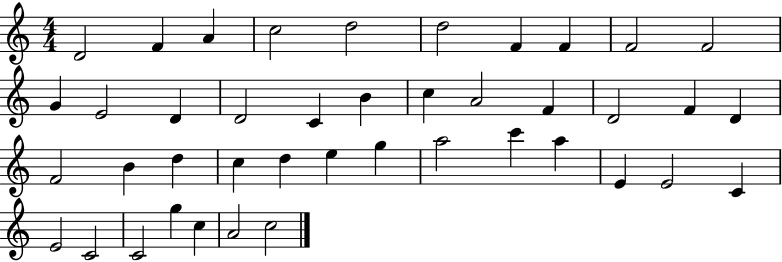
X:1
T:
M:4/4
L:1/8
K:C
D4 F2 A2 | c4 d4 | d4 F2 F2 | F4 F4 |
G2 E4 D2 | D4 C2 B2 | c2 A4 F2 | D4 F2 D2 |
F4 B2 d2 | c2 d2 e2 g2 | a4 c'2 a2 | E2 E4 C2 |
E4 C4 | C4 g2 c2 | A4 c4 |]